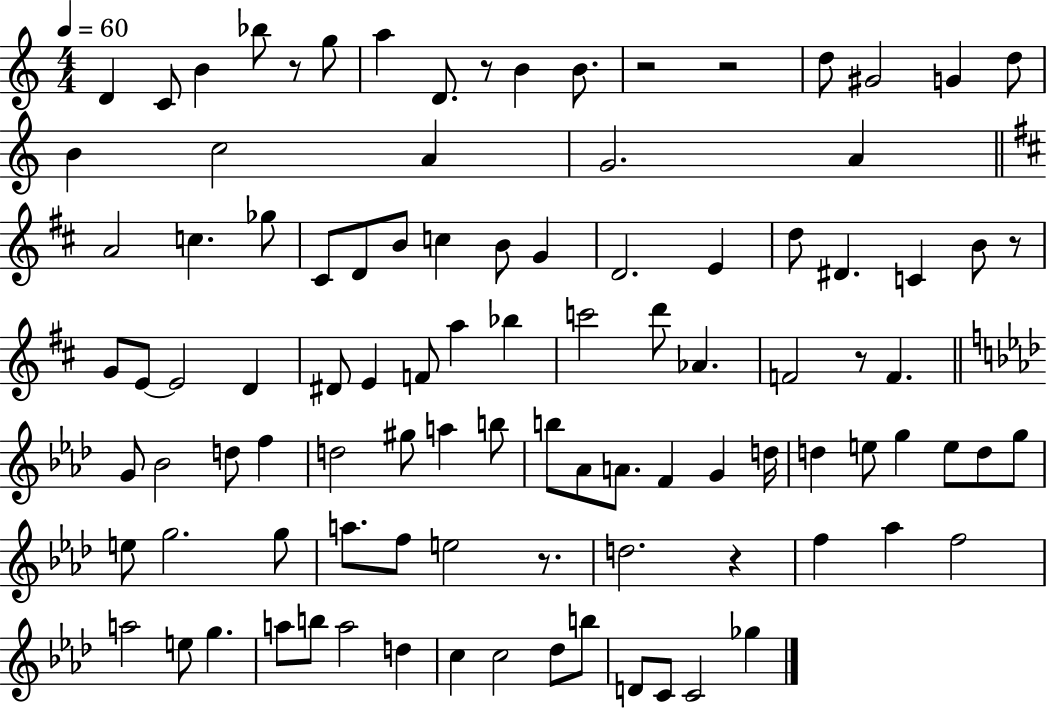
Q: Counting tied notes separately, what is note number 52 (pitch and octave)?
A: D5